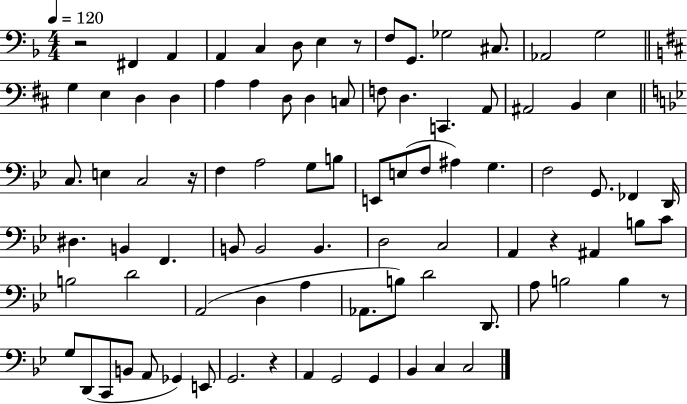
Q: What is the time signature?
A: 4/4